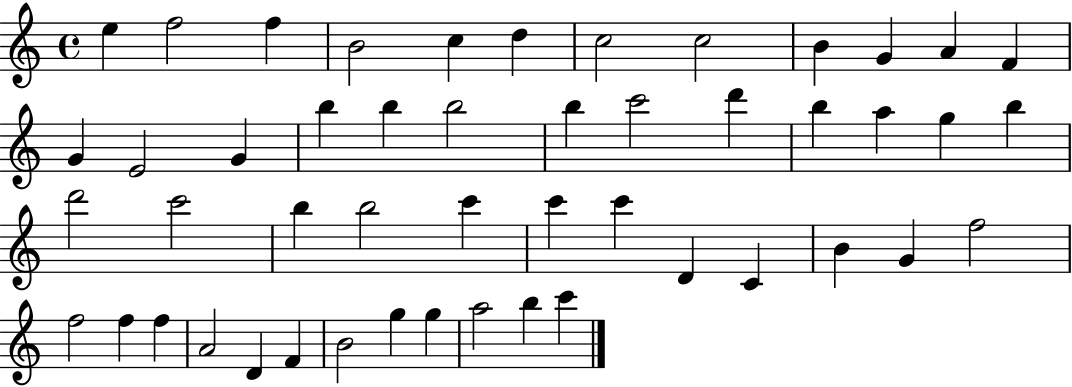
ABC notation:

X:1
T:
M:C
L:1/8
K:C
e2 f4 f2 | B4 c2 d2 | c4 c4 | B2 G2 A2 F2 |
G2 E4 G2 | b2 b2 b4 | b2 c'4 d'2 | b2 a2 g2 b2 |
d'4 c'4 | b2 b4 c'2 | c'2 c'2 D2 C2 | B2 G2 f4 |
f4 f2 f2 | A4 D2 F2 | B4 g2 g2 | a4 b2 c'2 |]